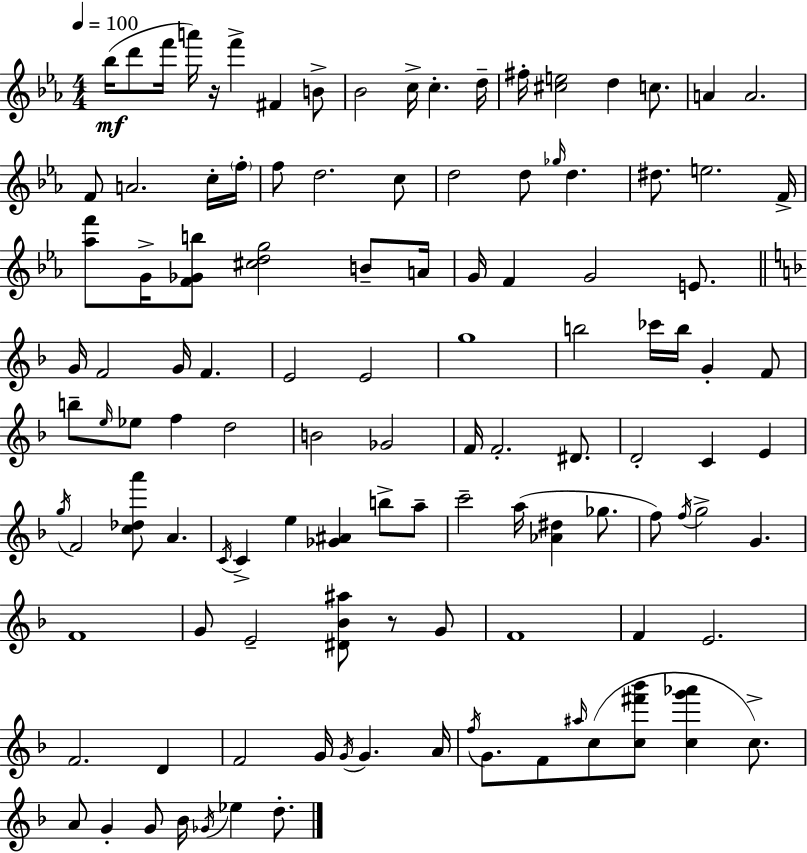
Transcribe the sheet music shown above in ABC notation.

X:1
T:
M:4/4
L:1/8
Q:1/4=100
K:Cm
(!mf!b/2 d' f'/2 =a'/2) z/2 !accent!f'2 ^F2 !accent!=B | B4 !accent!c/2 .c3 !tenuto!d/2 | .^f/2 [^c=e]4 d2 =c3/2 | =A2 =A6 |
F =A6 .c/2 .f/2 | f d6 c | d4 d {_g/2} d3 | ^d3/2 =e6 !accent!F/2 |
[af'] !accent!G/2 [F_G=b] [^cd=g]4 !tenuto!=B =A/2 | G/2 F2 G4 =E3/2 ||
K:F
G/2 F4 G/2 F3 | E4 E4 | g8 | =b4 _c'/2 =b/2 .G2 F |
!tenuto!=b {e/2} _e f2 d4 | =B4 _G4 | F/2 .F6 ^D3/2 | .D4 C2 E2 |
{/g/2} F4 [c_da'] A3 | {/C/2} !accent!C2 e2 [_G^A]2 !accent!=b !tenuto!=a | !tenuto!c'4 (a/2 [_A^d]2 _g3/2 | f) {/f/2} !accent!g4 G3 |
F8 | G !tenuto!E4 [^DB^a] z G | F8 | F2 E6 |
F6 D2 | F4 G/2 {/G/2} G3 A/2 | {/f/2} G3/2 F {^a/2} (c [c^f'b'] [cg'_a']2 !accent!c3/2) | A .G2 G B/2 {/_G/2} _e2 .d3/2 |]